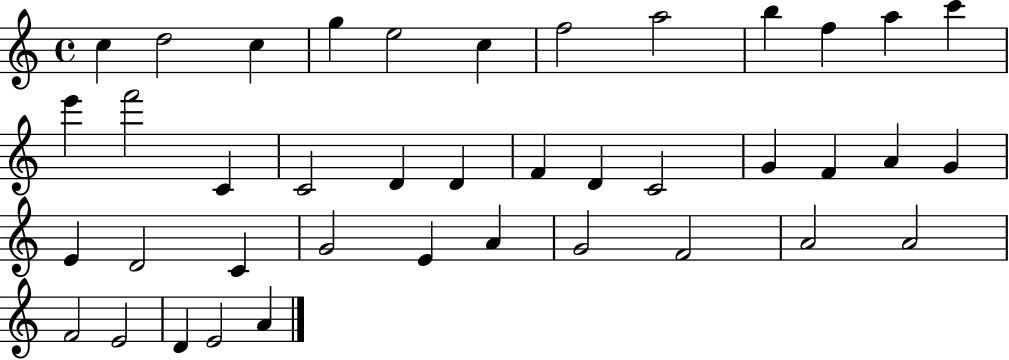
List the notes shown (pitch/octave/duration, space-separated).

C5/q D5/h C5/q G5/q E5/h C5/q F5/h A5/h B5/q F5/q A5/q C6/q E6/q F6/h C4/q C4/h D4/q D4/q F4/q D4/q C4/h G4/q F4/q A4/q G4/q E4/q D4/h C4/q G4/h E4/q A4/q G4/h F4/h A4/h A4/h F4/h E4/h D4/q E4/h A4/q